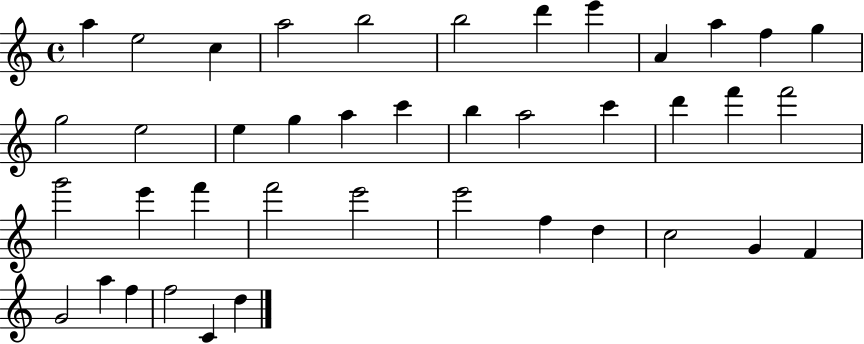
A5/q E5/h C5/q A5/h B5/h B5/h D6/q E6/q A4/q A5/q F5/q G5/q G5/h E5/h E5/q G5/q A5/q C6/q B5/q A5/h C6/q D6/q F6/q F6/h G6/h E6/q F6/q F6/h E6/h E6/h F5/q D5/q C5/h G4/q F4/q G4/h A5/q F5/q F5/h C4/q D5/q